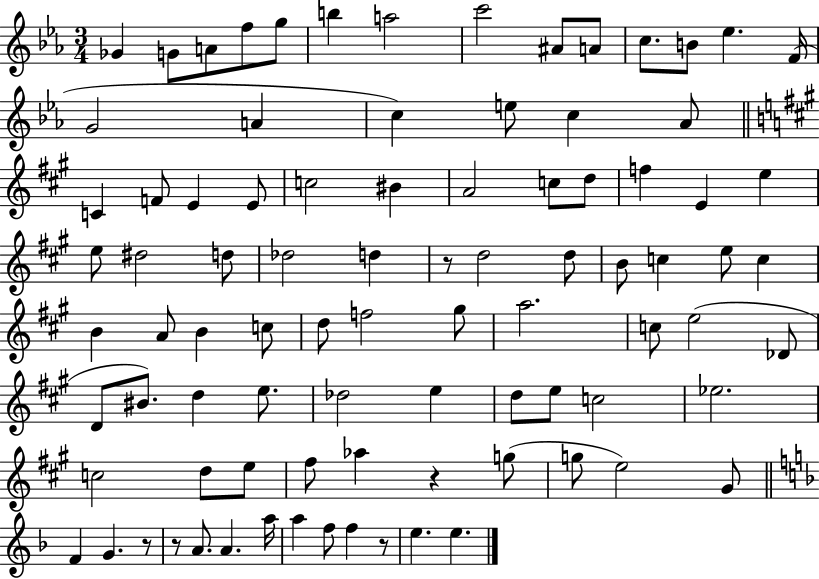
X:1
T:
M:3/4
L:1/8
K:Eb
_G2 =G =A f =g | =b2 =a4 | c'4 ^A =A | c3/2 =B e3 (F/2 |
G4 =A2 | c2) =e c2 A ||
K:A
=C2 =F E2 E | =c4 ^B2 | A4 =c d | =f2 E2 e2 |
e ^d4 =d | _d4 =d2 | z d4 d | B =c2 e =c2 |
B2 A B2 =c | d =f4 g | a6 | =c (e4 _D |
D ^B3/2) d2 e3/2 | _d4 e2 | d e =c4 | _e6 |
=c4 d e | f _a2 z2 (=g | =g e4) ^G ||
K:Dm
F2 G3 z | z A3/2 A3 a/2 | a2 f f2 z | e3 e3 |]